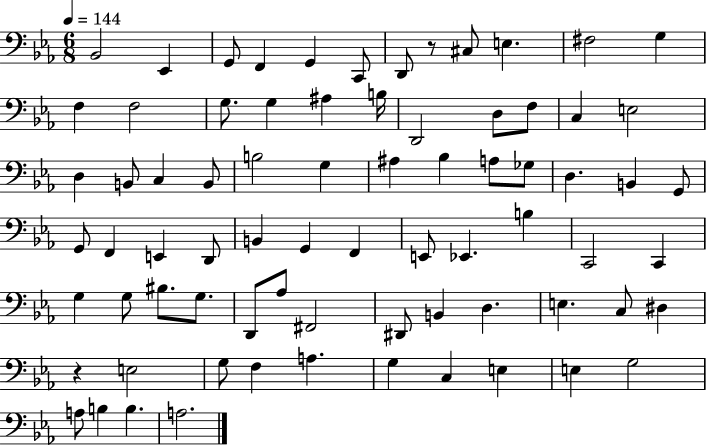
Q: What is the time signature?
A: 6/8